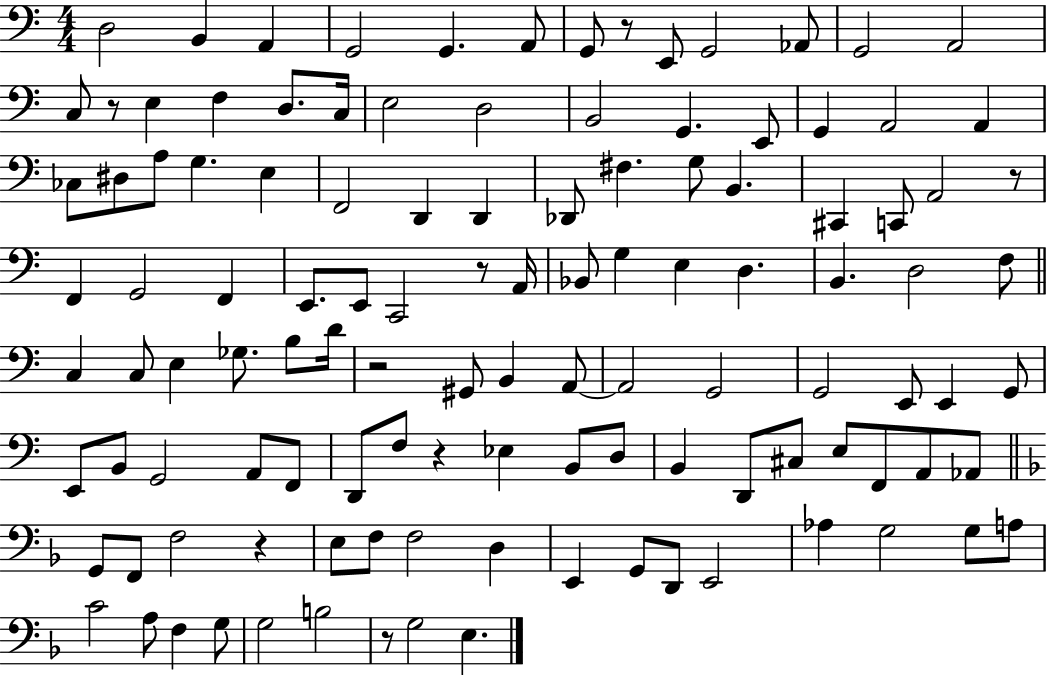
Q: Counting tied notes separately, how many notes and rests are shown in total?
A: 117